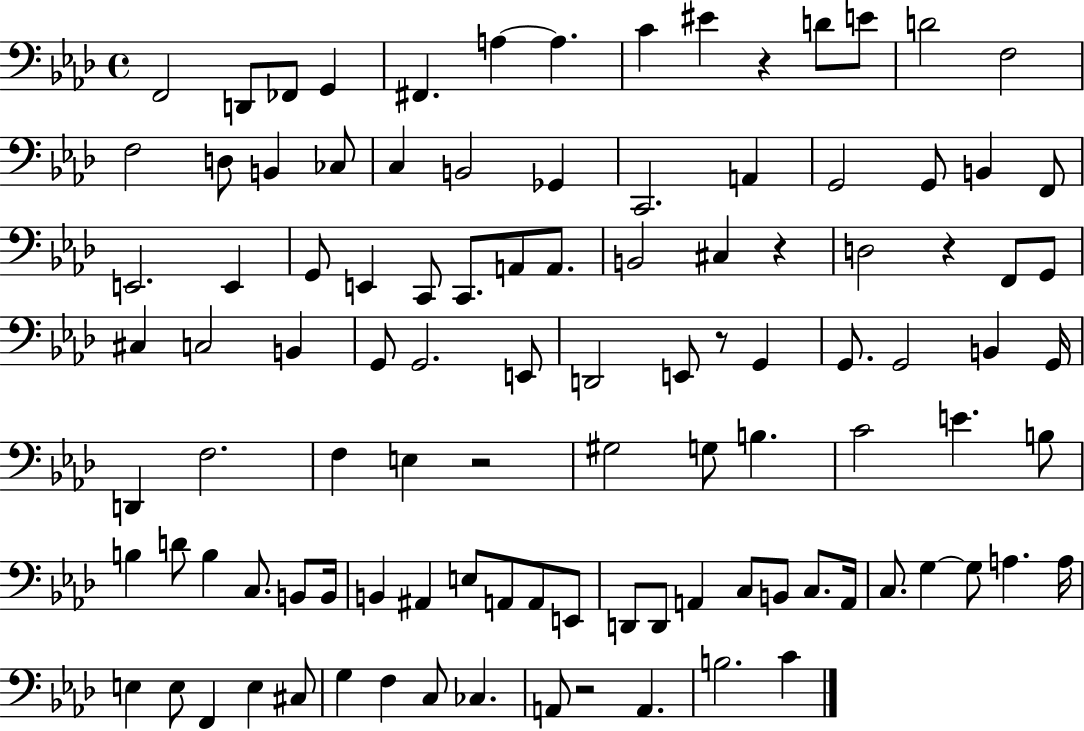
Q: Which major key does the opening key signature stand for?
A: Ab major